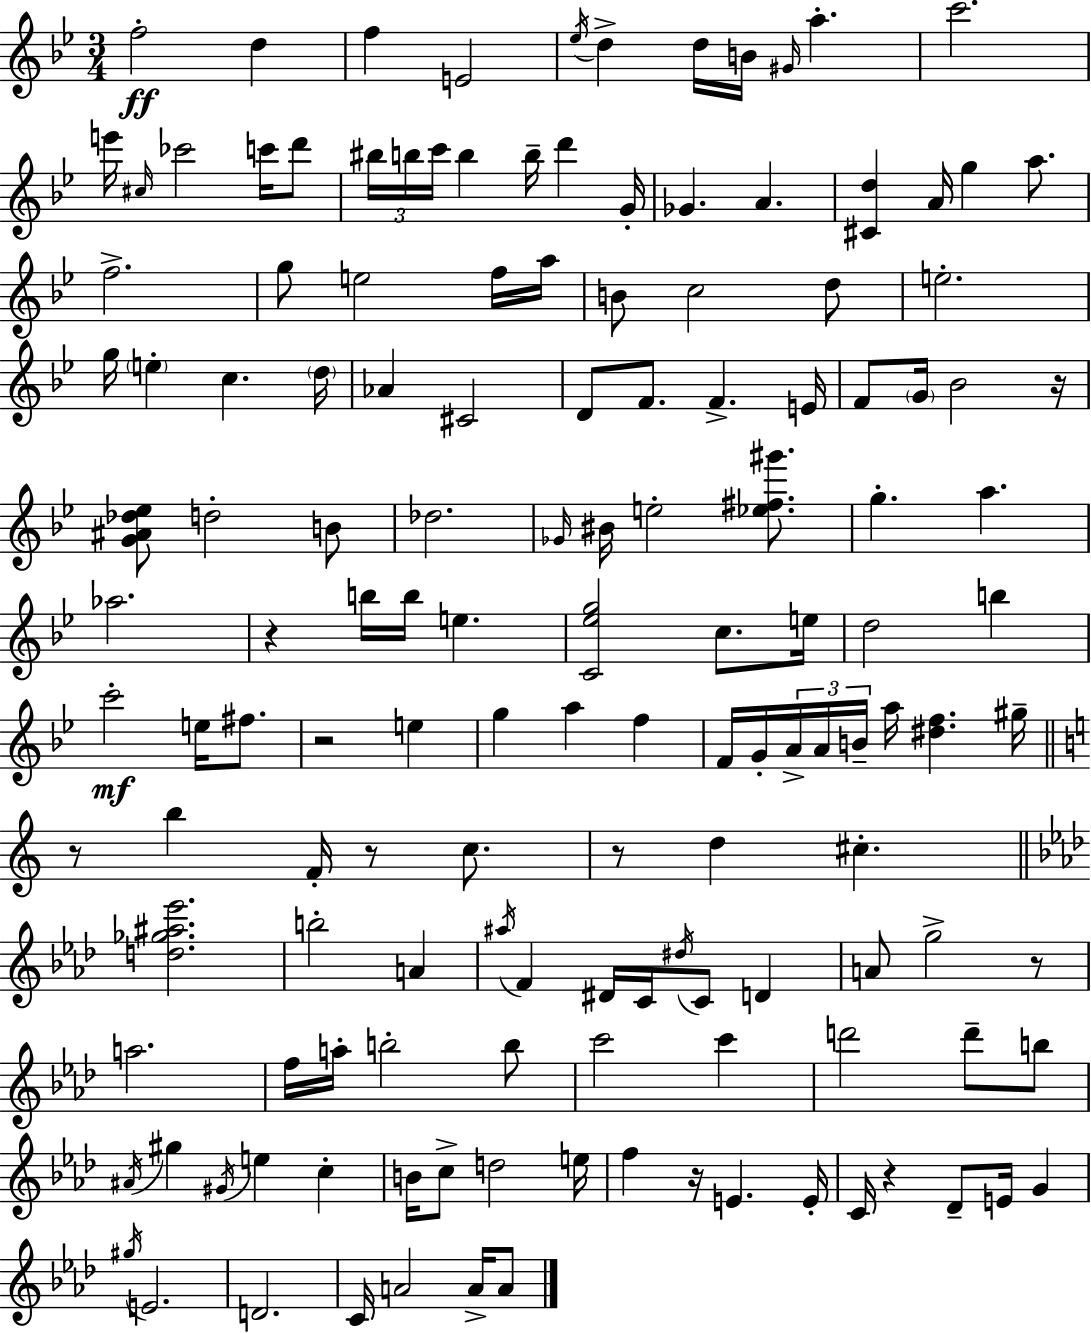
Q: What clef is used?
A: treble